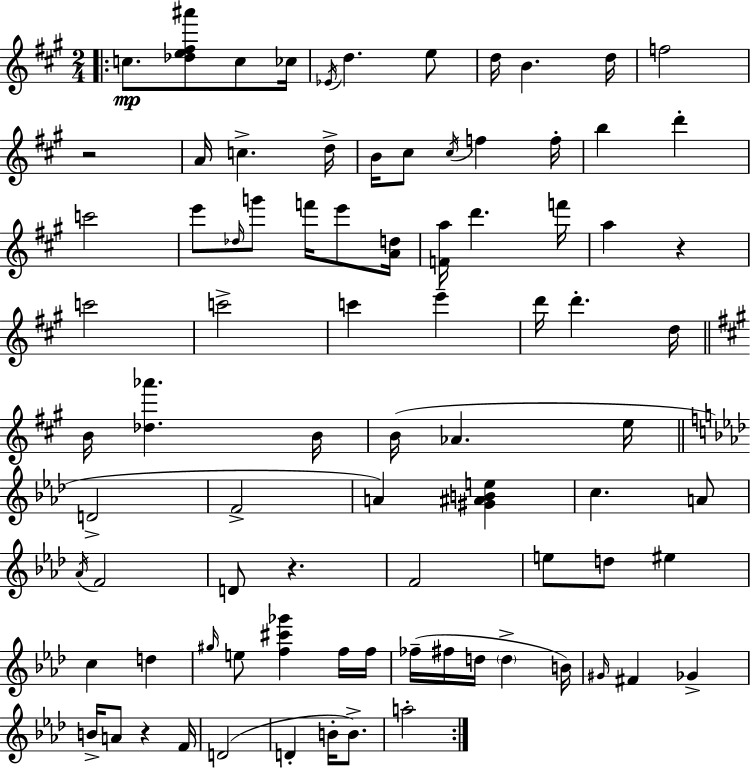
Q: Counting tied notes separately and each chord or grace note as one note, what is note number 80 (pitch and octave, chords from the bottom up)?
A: B4